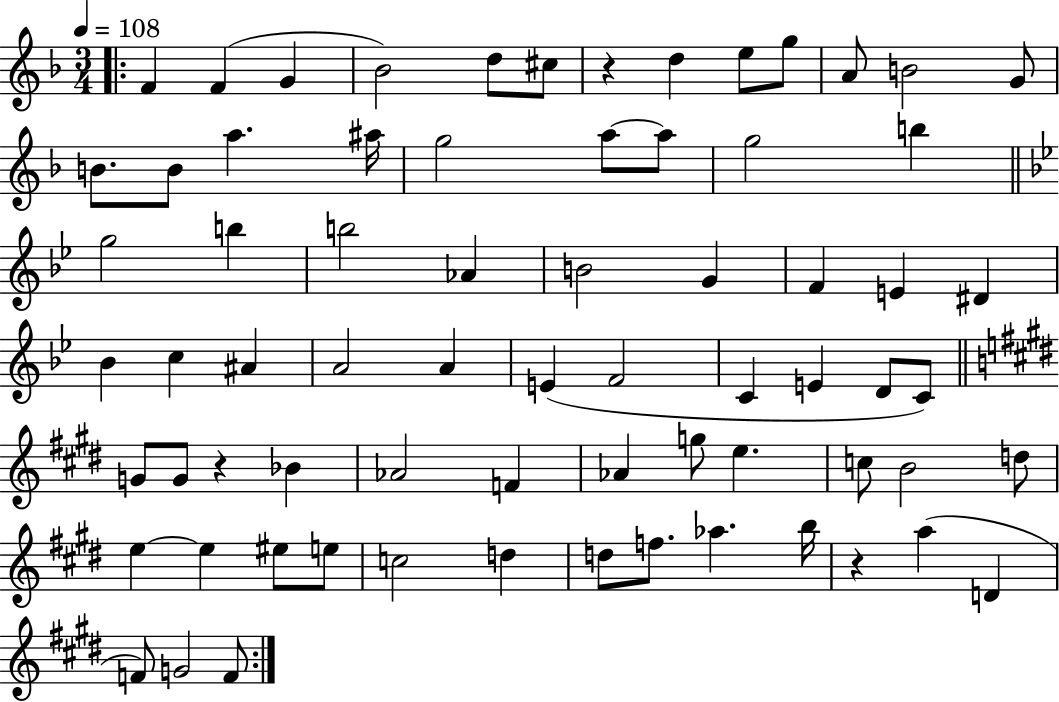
{
  \clef treble
  \numericTimeSignature
  \time 3/4
  \key f \major
  \tempo 4 = 108
  \repeat volta 2 { \bar ".|:" f'4 f'4( g'4 | bes'2) d''8 cis''8 | r4 d''4 e''8 g''8 | a'8 b'2 g'8 | \break b'8. b'8 a''4. ais''16 | g''2 a''8~ a''8 | g''2 b''4 | \bar "||" \break \key g \minor g''2 b''4 | b''2 aes'4 | b'2 g'4 | f'4 e'4 dis'4 | \break bes'4 c''4 ais'4 | a'2 a'4 | e'4( f'2 | c'4 e'4 d'8 c'8) | \break \bar "||" \break \key e \major g'8 g'8 r4 bes'4 | aes'2 f'4 | aes'4 g''8 e''4. | c''8 b'2 d''8 | \break e''4~ e''4 eis''8 e''8 | c''2 d''4 | d''8 f''8. aes''4. b''16 | r4 a''4( d'4 | \break f'8) g'2 f'8 | }
}